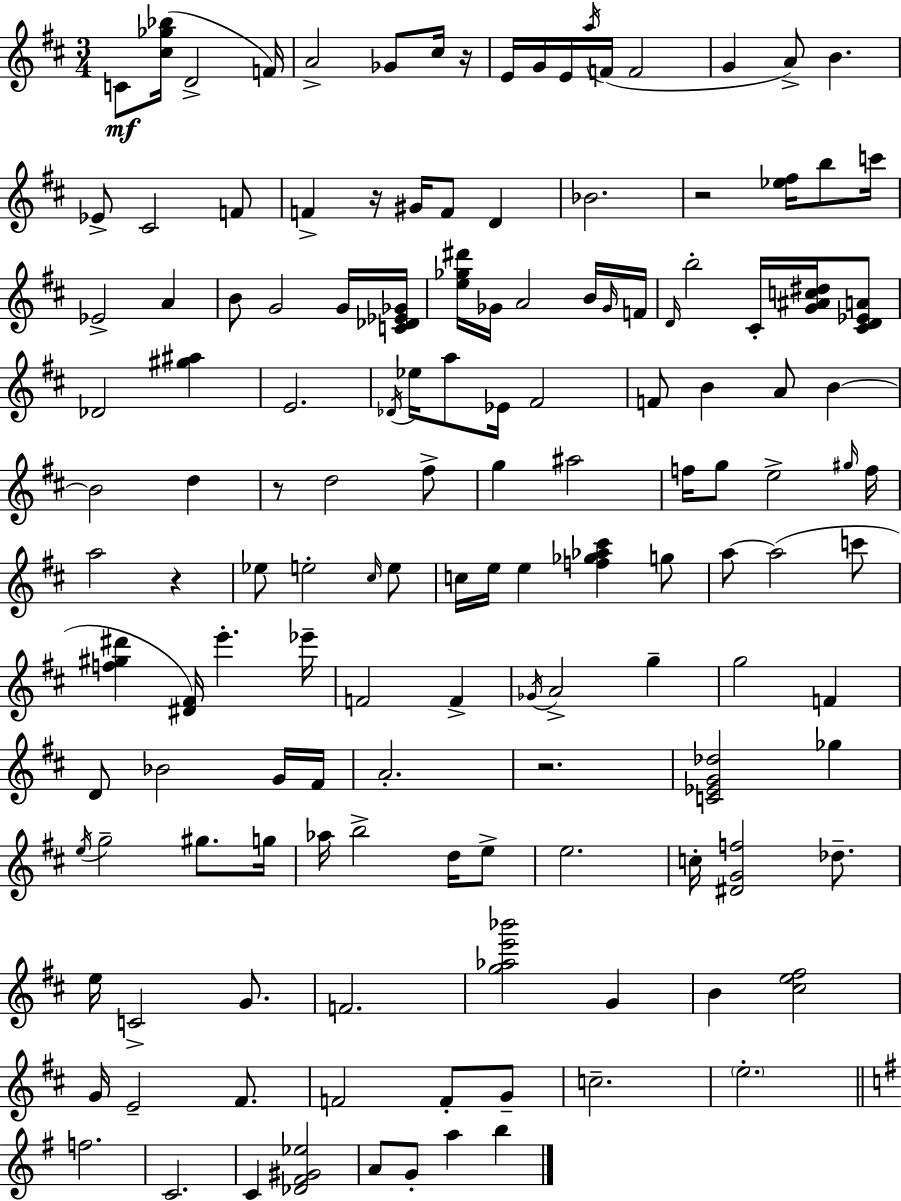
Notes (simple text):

C4/e [C#5,Gb5,Bb5]/s D4/h F4/s A4/h Gb4/e C#5/s R/s E4/s G4/s E4/s {A5/s} F4/s F4/h G4/q A4/e B4/q. Eb4/e C#4/h F4/e F4/q R/s G#4/s F4/e D4/q Bb4/h. R/h [Eb5,F#5]/s B5/e C6/s Eb4/h A4/q B4/e G4/h G4/s [C4,Db4,Eb4,Gb4]/s [E5,Gb5,D#6]/s Gb4/s A4/h B4/s {Gb4/s} F4/s {D4/s} B5/h C#4/s [G4,A#4,C5,D#5]/s [C#4,D4,Eb4,A4]/e Db4/h [G#5,A#5]/q E4/h. {Db4/s} Eb5/s A5/e Eb4/s F#4/h F4/e B4/q A4/e B4/q B4/h D5/q R/e D5/h F#5/e G5/q A#5/h F5/s G5/e E5/h {G#5/s} F5/s A5/h R/q Eb5/e E5/h {C#5/s} E5/e C5/s E5/s E5/q [F5,Gb5,Ab5,C#6]/q G5/e A5/e A5/h C6/e [F5,G#5,D#6]/q [D#4,F#4]/s E6/q. Eb6/s F4/h F4/q {Gb4/s} A4/h G5/q G5/h F4/q D4/e Bb4/h G4/s F#4/s A4/h. R/h. [C4,Eb4,G4,Db5]/h Gb5/q {E5/s} G5/h G#5/e. G5/s Ab5/s B5/h D5/s E5/e E5/h. C5/s [D#4,G4,F5]/h Db5/e. E5/s C4/h G4/e. F4/h. [G5,Ab5,E6,Bb6]/h G4/q B4/q [C#5,E5,F#5]/h G4/s E4/h F#4/e. F4/h F4/e G4/e C5/h. E5/h. F5/h. C4/h. C4/q [Db4,F#4,G#4,Eb5]/h A4/e G4/e A5/q B5/q